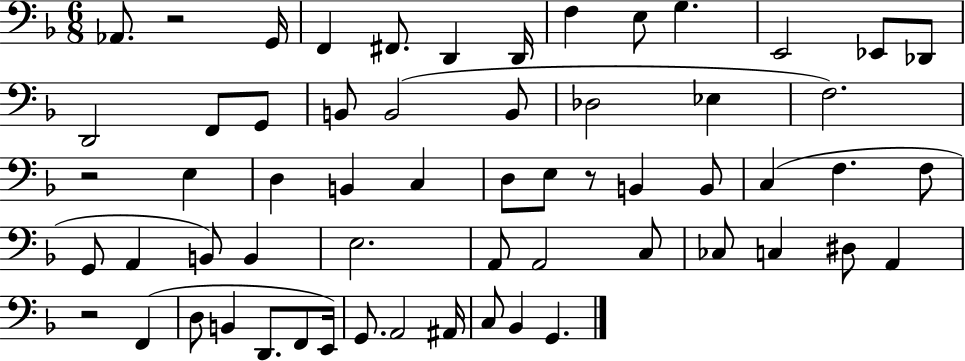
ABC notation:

X:1
T:
M:6/8
L:1/8
K:F clef=bass
_A,,3/2 z4 G,,/2 | F,,2 ^F,,3/2 D,,2 D,,/2 | F,2 E, G,3 | E,,4 _E,, _D,, |
D,,4 F,, G,, | =B,, (=B,,4 =B,, | _D,4 _E,2 | F,6) |
z4 E,2 | D,2 =B,,2 C,2 | D, E, z =B,,2 =B,, | (C,2 F,3 F, |
G,, A,,2 =B,,) =B,,2 | E,6 | A,, A,,4 C, | _C, =C,2 ^D, A,,2 |
z4 (F,,2 | D, =B,,2 D,,3/2 F,, E,,/2) | G,,3/2 A,,4 ^A,,/2 | C, B,,2 G,,3 |]